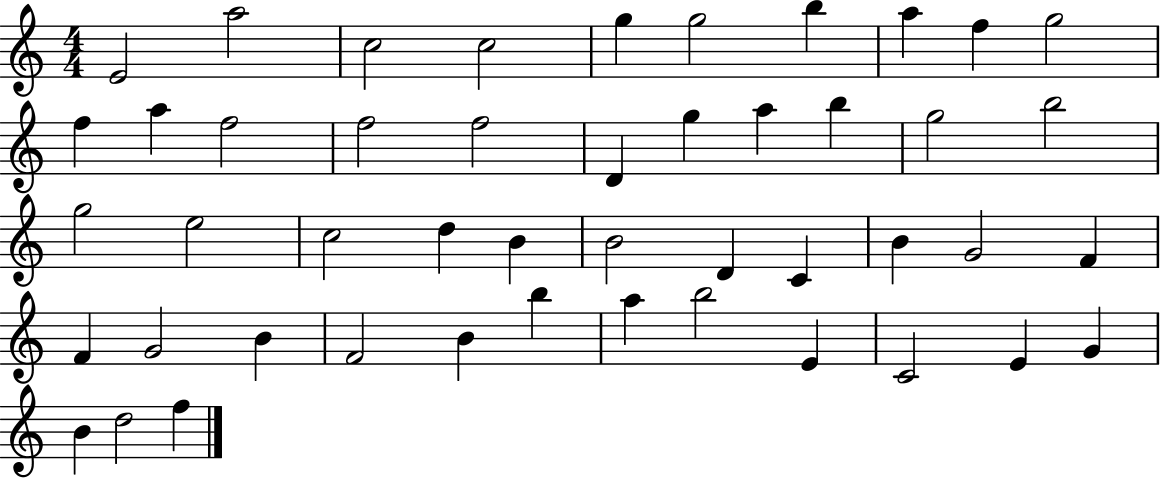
{
  \clef treble
  \numericTimeSignature
  \time 4/4
  \key c \major
  e'2 a''2 | c''2 c''2 | g''4 g''2 b''4 | a''4 f''4 g''2 | \break f''4 a''4 f''2 | f''2 f''2 | d'4 g''4 a''4 b''4 | g''2 b''2 | \break g''2 e''2 | c''2 d''4 b'4 | b'2 d'4 c'4 | b'4 g'2 f'4 | \break f'4 g'2 b'4 | f'2 b'4 b''4 | a''4 b''2 e'4 | c'2 e'4 g'4 | \break b'4 d''2 f''4 | \bar "|."
}